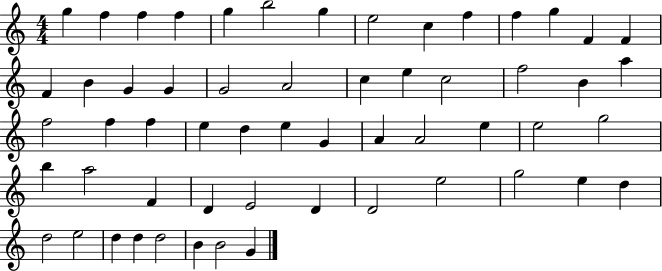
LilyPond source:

{
  \clef treble
  \numericTimeSignature
  \time 4/4
  \key c \major
  g''4 f''4 f''4 f''4 | g''4 b''2 g''4 | e''2 c''4 f''4 | f''4 g''4 f'4 f'4 | \break f'4 b'4 g'4 g'4 | g'2 a'2 | c''4 e''4 c''2 | f''2 b'4 a''4 | \break f''2 f''4 f''4 | e''4 d''4 e''4 g'4 | a'4 a'2 e''4 | e''2 g''2 | \break b''4 a''2 f'4 | d'4 e'2 d'4 | d'2 e''2 | g''2 e''4 d''4 | \break d''2 e''2 | d''4 d''4 d''2 | b'4 b'2 g'4 | \bar "|."
}